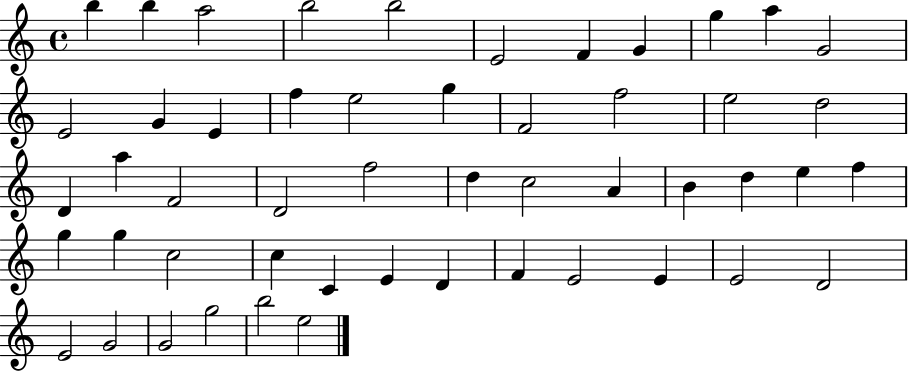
X:1
T:
M:C
L:1/8
K:C
b2 b2 a4 | b4 b4 | E4 F2 G2 | g2 a2 G4 |
E4 G2 E2 | f2 e4 g2 | F4 f4 | e4 d4 |
D2 a2 F4 | D4 f4 | d2 c4 A2 | B2 d2 e2 f2 |
g2 g2 c4 | c2 C2 E2 D2 | F2 E4 E2 | E4 D4 |
E4 G4 | G4 g4 | b4 e4 |]